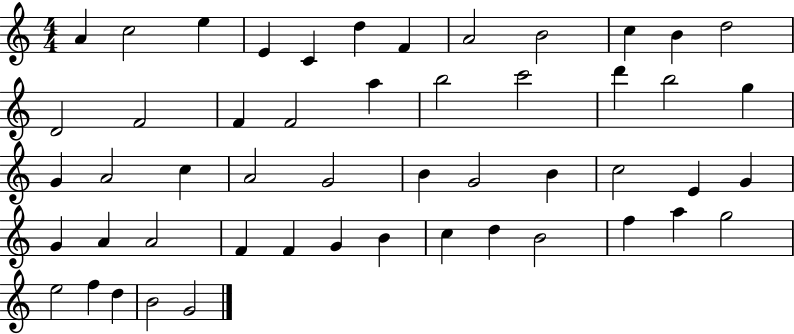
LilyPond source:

{
  \clef treble
  \numericTimeSignature
  \time 4/4
  \key c \major
  a'4 c''2 e''4 | e'4 c'4 d''4 f'4 | a'2 b'2 | c''4 b'4 d''2 | \break d'2 f'2 | f'4 f'2 a''4 | b''2 c'''2 | d'''4 b''2 g''4 | \break g'4 a'2 c''4 | a'2 g'2 | b'4 g'2 b'4 | c''2 e'4 g'4 | \break g'4 a'4 a'2 | f'4 f'4 g'4 b'4 | c''4 d''4 b'2 | f''4 a''4 g''2 | \break e''2 f''4 d''4 | b'2 g'2 | \bar "|."
}